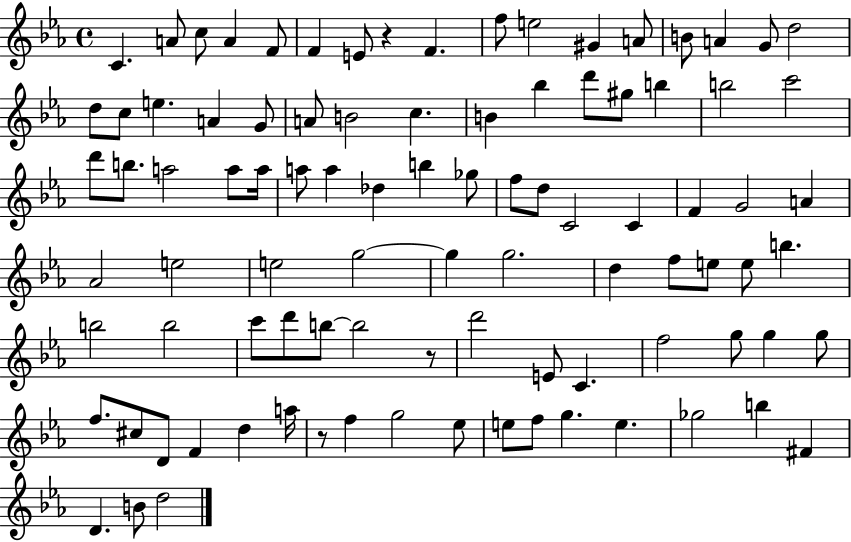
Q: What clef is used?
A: treble